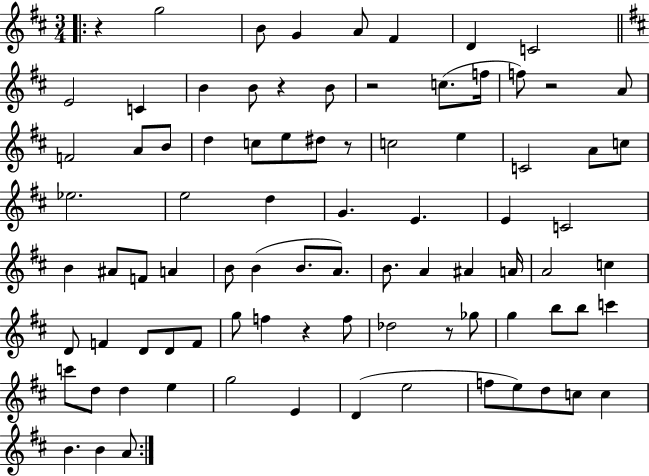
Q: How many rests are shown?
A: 7